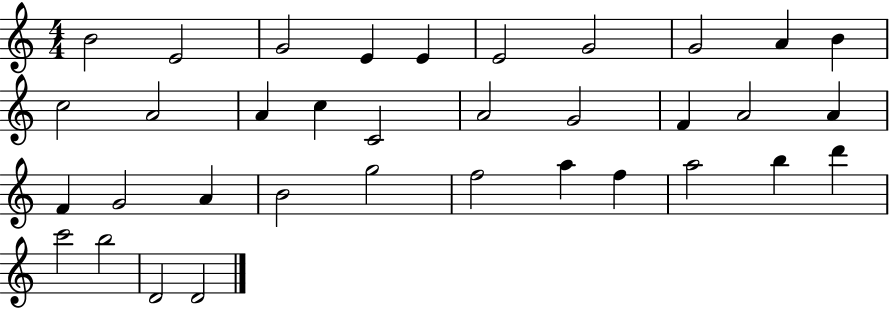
X:1
T:
M:4/4
L:1/8
K:C
B4 E4 | G4 E2 E2 | E4 G4 | G4 A2 B2 |
c4 A4 | A2 c2 C4 | A4 G4 | F2 A4 A2 |
F2 G4 A2 | B4 g4 | f4 a2 f2 | a4 b2 d'2 |
c'4 b4 | D4 D4 |]